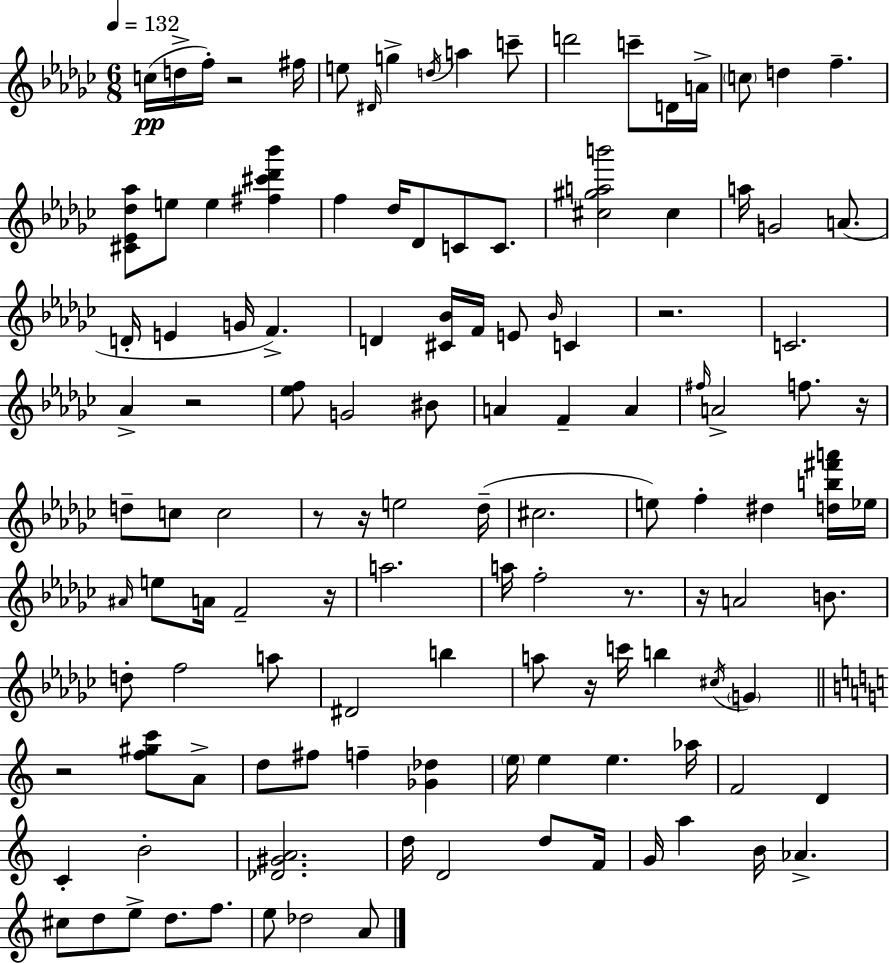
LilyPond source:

{
  \clef treble
  \numericTimeSignature
  \time 6/8
  \key ees \minor
  \tempo 4 = 132
  c''16(\pp d''16-> f''16-.) r2 fis''16 | e''8 \grace { dis'16 } g''4-> \acciaccatura { d''16 } a''4 c'''8-- | d'''2 c'''8-- d'16 a'16-> | \parenthesize c''8 d''4 f''4.-- | \break <cis' ees' des'' aes''>8 e''8 e''4 <fis'' cis''' des''' bes'''>4 | f''4 des''16 des'8 c'8 c'8. | <cis'' gis'' a'' b'''>2 cis''4 | a''16 g'2 a'8.( | \break d'16-. e'4 g'16 f'4.->) | d'4 <cis' bes'>16 f'16 e'8 \grace { bes'16 } c'4 | r2. | c'2. | \break aes'4-> r2 | <ees'' f''>8 g'2 bis'8 | a'4 f'4-- a'4 | \grace { fis''16 } a'2-> f''8. r16 | \break d''8-- c''8 c''2 | r8 r16 e''2 des''16--( | cis''2. | e''8) f''4-. dis''4 <d'' b'' fis''' a'''>16 ees''16 | \break \grace { ais'16 } e''8 a'16 f'2-- r16 | a''2. | a''16 f''2-. r8. | r16 a'2 b'8. | \break d''8-. f''2 a''8 | dis'2 b''4 | a''8 r16 c'''16 b''4 \acciaccatura { cis''16 } \parenthesize g'4 | \bar "||" \break \key c \major r2 <f'' gis'' c'''>8 a'8-> | d''8 fis''8 f''4-- <ges' des''>4 | \parenthesize e''16 e''4 e''4. aes''16 | f'2 d'4 | \break c'4-. b'2-. | <des' gis' a'>2. | d''16 d'2 d''8 f'16 | g'16 a''4 b'16 aes'4.-> | \break cis''8 d''8 e''8-> d''8. f''8. | e''8 des''2 a'8 | \bar "|."
}